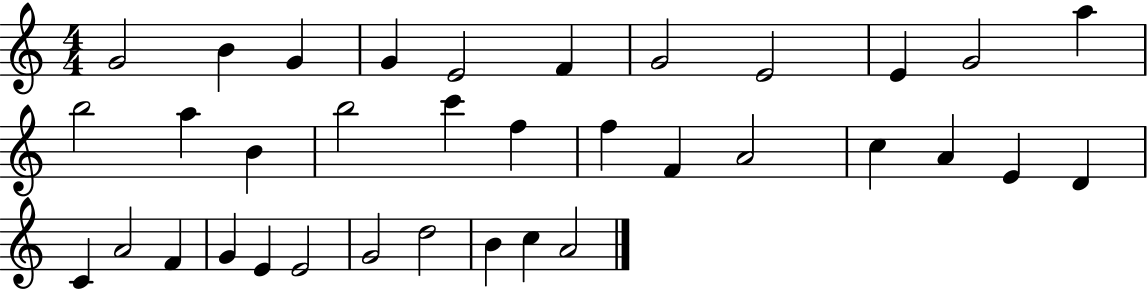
G4/h B4/q G4/q G4/q E4/h F4/q G4/h E4/h E4/q G4/h A5/q B5/h A5/q B4/q B5/h C6/q F5/q F5/q F4/q A4/h C5/q A4/q E4/q D4/q C4/q A4/h F4/q G4/q E4/q E4/h G4/h D5/h B4/q C5/q A4/h